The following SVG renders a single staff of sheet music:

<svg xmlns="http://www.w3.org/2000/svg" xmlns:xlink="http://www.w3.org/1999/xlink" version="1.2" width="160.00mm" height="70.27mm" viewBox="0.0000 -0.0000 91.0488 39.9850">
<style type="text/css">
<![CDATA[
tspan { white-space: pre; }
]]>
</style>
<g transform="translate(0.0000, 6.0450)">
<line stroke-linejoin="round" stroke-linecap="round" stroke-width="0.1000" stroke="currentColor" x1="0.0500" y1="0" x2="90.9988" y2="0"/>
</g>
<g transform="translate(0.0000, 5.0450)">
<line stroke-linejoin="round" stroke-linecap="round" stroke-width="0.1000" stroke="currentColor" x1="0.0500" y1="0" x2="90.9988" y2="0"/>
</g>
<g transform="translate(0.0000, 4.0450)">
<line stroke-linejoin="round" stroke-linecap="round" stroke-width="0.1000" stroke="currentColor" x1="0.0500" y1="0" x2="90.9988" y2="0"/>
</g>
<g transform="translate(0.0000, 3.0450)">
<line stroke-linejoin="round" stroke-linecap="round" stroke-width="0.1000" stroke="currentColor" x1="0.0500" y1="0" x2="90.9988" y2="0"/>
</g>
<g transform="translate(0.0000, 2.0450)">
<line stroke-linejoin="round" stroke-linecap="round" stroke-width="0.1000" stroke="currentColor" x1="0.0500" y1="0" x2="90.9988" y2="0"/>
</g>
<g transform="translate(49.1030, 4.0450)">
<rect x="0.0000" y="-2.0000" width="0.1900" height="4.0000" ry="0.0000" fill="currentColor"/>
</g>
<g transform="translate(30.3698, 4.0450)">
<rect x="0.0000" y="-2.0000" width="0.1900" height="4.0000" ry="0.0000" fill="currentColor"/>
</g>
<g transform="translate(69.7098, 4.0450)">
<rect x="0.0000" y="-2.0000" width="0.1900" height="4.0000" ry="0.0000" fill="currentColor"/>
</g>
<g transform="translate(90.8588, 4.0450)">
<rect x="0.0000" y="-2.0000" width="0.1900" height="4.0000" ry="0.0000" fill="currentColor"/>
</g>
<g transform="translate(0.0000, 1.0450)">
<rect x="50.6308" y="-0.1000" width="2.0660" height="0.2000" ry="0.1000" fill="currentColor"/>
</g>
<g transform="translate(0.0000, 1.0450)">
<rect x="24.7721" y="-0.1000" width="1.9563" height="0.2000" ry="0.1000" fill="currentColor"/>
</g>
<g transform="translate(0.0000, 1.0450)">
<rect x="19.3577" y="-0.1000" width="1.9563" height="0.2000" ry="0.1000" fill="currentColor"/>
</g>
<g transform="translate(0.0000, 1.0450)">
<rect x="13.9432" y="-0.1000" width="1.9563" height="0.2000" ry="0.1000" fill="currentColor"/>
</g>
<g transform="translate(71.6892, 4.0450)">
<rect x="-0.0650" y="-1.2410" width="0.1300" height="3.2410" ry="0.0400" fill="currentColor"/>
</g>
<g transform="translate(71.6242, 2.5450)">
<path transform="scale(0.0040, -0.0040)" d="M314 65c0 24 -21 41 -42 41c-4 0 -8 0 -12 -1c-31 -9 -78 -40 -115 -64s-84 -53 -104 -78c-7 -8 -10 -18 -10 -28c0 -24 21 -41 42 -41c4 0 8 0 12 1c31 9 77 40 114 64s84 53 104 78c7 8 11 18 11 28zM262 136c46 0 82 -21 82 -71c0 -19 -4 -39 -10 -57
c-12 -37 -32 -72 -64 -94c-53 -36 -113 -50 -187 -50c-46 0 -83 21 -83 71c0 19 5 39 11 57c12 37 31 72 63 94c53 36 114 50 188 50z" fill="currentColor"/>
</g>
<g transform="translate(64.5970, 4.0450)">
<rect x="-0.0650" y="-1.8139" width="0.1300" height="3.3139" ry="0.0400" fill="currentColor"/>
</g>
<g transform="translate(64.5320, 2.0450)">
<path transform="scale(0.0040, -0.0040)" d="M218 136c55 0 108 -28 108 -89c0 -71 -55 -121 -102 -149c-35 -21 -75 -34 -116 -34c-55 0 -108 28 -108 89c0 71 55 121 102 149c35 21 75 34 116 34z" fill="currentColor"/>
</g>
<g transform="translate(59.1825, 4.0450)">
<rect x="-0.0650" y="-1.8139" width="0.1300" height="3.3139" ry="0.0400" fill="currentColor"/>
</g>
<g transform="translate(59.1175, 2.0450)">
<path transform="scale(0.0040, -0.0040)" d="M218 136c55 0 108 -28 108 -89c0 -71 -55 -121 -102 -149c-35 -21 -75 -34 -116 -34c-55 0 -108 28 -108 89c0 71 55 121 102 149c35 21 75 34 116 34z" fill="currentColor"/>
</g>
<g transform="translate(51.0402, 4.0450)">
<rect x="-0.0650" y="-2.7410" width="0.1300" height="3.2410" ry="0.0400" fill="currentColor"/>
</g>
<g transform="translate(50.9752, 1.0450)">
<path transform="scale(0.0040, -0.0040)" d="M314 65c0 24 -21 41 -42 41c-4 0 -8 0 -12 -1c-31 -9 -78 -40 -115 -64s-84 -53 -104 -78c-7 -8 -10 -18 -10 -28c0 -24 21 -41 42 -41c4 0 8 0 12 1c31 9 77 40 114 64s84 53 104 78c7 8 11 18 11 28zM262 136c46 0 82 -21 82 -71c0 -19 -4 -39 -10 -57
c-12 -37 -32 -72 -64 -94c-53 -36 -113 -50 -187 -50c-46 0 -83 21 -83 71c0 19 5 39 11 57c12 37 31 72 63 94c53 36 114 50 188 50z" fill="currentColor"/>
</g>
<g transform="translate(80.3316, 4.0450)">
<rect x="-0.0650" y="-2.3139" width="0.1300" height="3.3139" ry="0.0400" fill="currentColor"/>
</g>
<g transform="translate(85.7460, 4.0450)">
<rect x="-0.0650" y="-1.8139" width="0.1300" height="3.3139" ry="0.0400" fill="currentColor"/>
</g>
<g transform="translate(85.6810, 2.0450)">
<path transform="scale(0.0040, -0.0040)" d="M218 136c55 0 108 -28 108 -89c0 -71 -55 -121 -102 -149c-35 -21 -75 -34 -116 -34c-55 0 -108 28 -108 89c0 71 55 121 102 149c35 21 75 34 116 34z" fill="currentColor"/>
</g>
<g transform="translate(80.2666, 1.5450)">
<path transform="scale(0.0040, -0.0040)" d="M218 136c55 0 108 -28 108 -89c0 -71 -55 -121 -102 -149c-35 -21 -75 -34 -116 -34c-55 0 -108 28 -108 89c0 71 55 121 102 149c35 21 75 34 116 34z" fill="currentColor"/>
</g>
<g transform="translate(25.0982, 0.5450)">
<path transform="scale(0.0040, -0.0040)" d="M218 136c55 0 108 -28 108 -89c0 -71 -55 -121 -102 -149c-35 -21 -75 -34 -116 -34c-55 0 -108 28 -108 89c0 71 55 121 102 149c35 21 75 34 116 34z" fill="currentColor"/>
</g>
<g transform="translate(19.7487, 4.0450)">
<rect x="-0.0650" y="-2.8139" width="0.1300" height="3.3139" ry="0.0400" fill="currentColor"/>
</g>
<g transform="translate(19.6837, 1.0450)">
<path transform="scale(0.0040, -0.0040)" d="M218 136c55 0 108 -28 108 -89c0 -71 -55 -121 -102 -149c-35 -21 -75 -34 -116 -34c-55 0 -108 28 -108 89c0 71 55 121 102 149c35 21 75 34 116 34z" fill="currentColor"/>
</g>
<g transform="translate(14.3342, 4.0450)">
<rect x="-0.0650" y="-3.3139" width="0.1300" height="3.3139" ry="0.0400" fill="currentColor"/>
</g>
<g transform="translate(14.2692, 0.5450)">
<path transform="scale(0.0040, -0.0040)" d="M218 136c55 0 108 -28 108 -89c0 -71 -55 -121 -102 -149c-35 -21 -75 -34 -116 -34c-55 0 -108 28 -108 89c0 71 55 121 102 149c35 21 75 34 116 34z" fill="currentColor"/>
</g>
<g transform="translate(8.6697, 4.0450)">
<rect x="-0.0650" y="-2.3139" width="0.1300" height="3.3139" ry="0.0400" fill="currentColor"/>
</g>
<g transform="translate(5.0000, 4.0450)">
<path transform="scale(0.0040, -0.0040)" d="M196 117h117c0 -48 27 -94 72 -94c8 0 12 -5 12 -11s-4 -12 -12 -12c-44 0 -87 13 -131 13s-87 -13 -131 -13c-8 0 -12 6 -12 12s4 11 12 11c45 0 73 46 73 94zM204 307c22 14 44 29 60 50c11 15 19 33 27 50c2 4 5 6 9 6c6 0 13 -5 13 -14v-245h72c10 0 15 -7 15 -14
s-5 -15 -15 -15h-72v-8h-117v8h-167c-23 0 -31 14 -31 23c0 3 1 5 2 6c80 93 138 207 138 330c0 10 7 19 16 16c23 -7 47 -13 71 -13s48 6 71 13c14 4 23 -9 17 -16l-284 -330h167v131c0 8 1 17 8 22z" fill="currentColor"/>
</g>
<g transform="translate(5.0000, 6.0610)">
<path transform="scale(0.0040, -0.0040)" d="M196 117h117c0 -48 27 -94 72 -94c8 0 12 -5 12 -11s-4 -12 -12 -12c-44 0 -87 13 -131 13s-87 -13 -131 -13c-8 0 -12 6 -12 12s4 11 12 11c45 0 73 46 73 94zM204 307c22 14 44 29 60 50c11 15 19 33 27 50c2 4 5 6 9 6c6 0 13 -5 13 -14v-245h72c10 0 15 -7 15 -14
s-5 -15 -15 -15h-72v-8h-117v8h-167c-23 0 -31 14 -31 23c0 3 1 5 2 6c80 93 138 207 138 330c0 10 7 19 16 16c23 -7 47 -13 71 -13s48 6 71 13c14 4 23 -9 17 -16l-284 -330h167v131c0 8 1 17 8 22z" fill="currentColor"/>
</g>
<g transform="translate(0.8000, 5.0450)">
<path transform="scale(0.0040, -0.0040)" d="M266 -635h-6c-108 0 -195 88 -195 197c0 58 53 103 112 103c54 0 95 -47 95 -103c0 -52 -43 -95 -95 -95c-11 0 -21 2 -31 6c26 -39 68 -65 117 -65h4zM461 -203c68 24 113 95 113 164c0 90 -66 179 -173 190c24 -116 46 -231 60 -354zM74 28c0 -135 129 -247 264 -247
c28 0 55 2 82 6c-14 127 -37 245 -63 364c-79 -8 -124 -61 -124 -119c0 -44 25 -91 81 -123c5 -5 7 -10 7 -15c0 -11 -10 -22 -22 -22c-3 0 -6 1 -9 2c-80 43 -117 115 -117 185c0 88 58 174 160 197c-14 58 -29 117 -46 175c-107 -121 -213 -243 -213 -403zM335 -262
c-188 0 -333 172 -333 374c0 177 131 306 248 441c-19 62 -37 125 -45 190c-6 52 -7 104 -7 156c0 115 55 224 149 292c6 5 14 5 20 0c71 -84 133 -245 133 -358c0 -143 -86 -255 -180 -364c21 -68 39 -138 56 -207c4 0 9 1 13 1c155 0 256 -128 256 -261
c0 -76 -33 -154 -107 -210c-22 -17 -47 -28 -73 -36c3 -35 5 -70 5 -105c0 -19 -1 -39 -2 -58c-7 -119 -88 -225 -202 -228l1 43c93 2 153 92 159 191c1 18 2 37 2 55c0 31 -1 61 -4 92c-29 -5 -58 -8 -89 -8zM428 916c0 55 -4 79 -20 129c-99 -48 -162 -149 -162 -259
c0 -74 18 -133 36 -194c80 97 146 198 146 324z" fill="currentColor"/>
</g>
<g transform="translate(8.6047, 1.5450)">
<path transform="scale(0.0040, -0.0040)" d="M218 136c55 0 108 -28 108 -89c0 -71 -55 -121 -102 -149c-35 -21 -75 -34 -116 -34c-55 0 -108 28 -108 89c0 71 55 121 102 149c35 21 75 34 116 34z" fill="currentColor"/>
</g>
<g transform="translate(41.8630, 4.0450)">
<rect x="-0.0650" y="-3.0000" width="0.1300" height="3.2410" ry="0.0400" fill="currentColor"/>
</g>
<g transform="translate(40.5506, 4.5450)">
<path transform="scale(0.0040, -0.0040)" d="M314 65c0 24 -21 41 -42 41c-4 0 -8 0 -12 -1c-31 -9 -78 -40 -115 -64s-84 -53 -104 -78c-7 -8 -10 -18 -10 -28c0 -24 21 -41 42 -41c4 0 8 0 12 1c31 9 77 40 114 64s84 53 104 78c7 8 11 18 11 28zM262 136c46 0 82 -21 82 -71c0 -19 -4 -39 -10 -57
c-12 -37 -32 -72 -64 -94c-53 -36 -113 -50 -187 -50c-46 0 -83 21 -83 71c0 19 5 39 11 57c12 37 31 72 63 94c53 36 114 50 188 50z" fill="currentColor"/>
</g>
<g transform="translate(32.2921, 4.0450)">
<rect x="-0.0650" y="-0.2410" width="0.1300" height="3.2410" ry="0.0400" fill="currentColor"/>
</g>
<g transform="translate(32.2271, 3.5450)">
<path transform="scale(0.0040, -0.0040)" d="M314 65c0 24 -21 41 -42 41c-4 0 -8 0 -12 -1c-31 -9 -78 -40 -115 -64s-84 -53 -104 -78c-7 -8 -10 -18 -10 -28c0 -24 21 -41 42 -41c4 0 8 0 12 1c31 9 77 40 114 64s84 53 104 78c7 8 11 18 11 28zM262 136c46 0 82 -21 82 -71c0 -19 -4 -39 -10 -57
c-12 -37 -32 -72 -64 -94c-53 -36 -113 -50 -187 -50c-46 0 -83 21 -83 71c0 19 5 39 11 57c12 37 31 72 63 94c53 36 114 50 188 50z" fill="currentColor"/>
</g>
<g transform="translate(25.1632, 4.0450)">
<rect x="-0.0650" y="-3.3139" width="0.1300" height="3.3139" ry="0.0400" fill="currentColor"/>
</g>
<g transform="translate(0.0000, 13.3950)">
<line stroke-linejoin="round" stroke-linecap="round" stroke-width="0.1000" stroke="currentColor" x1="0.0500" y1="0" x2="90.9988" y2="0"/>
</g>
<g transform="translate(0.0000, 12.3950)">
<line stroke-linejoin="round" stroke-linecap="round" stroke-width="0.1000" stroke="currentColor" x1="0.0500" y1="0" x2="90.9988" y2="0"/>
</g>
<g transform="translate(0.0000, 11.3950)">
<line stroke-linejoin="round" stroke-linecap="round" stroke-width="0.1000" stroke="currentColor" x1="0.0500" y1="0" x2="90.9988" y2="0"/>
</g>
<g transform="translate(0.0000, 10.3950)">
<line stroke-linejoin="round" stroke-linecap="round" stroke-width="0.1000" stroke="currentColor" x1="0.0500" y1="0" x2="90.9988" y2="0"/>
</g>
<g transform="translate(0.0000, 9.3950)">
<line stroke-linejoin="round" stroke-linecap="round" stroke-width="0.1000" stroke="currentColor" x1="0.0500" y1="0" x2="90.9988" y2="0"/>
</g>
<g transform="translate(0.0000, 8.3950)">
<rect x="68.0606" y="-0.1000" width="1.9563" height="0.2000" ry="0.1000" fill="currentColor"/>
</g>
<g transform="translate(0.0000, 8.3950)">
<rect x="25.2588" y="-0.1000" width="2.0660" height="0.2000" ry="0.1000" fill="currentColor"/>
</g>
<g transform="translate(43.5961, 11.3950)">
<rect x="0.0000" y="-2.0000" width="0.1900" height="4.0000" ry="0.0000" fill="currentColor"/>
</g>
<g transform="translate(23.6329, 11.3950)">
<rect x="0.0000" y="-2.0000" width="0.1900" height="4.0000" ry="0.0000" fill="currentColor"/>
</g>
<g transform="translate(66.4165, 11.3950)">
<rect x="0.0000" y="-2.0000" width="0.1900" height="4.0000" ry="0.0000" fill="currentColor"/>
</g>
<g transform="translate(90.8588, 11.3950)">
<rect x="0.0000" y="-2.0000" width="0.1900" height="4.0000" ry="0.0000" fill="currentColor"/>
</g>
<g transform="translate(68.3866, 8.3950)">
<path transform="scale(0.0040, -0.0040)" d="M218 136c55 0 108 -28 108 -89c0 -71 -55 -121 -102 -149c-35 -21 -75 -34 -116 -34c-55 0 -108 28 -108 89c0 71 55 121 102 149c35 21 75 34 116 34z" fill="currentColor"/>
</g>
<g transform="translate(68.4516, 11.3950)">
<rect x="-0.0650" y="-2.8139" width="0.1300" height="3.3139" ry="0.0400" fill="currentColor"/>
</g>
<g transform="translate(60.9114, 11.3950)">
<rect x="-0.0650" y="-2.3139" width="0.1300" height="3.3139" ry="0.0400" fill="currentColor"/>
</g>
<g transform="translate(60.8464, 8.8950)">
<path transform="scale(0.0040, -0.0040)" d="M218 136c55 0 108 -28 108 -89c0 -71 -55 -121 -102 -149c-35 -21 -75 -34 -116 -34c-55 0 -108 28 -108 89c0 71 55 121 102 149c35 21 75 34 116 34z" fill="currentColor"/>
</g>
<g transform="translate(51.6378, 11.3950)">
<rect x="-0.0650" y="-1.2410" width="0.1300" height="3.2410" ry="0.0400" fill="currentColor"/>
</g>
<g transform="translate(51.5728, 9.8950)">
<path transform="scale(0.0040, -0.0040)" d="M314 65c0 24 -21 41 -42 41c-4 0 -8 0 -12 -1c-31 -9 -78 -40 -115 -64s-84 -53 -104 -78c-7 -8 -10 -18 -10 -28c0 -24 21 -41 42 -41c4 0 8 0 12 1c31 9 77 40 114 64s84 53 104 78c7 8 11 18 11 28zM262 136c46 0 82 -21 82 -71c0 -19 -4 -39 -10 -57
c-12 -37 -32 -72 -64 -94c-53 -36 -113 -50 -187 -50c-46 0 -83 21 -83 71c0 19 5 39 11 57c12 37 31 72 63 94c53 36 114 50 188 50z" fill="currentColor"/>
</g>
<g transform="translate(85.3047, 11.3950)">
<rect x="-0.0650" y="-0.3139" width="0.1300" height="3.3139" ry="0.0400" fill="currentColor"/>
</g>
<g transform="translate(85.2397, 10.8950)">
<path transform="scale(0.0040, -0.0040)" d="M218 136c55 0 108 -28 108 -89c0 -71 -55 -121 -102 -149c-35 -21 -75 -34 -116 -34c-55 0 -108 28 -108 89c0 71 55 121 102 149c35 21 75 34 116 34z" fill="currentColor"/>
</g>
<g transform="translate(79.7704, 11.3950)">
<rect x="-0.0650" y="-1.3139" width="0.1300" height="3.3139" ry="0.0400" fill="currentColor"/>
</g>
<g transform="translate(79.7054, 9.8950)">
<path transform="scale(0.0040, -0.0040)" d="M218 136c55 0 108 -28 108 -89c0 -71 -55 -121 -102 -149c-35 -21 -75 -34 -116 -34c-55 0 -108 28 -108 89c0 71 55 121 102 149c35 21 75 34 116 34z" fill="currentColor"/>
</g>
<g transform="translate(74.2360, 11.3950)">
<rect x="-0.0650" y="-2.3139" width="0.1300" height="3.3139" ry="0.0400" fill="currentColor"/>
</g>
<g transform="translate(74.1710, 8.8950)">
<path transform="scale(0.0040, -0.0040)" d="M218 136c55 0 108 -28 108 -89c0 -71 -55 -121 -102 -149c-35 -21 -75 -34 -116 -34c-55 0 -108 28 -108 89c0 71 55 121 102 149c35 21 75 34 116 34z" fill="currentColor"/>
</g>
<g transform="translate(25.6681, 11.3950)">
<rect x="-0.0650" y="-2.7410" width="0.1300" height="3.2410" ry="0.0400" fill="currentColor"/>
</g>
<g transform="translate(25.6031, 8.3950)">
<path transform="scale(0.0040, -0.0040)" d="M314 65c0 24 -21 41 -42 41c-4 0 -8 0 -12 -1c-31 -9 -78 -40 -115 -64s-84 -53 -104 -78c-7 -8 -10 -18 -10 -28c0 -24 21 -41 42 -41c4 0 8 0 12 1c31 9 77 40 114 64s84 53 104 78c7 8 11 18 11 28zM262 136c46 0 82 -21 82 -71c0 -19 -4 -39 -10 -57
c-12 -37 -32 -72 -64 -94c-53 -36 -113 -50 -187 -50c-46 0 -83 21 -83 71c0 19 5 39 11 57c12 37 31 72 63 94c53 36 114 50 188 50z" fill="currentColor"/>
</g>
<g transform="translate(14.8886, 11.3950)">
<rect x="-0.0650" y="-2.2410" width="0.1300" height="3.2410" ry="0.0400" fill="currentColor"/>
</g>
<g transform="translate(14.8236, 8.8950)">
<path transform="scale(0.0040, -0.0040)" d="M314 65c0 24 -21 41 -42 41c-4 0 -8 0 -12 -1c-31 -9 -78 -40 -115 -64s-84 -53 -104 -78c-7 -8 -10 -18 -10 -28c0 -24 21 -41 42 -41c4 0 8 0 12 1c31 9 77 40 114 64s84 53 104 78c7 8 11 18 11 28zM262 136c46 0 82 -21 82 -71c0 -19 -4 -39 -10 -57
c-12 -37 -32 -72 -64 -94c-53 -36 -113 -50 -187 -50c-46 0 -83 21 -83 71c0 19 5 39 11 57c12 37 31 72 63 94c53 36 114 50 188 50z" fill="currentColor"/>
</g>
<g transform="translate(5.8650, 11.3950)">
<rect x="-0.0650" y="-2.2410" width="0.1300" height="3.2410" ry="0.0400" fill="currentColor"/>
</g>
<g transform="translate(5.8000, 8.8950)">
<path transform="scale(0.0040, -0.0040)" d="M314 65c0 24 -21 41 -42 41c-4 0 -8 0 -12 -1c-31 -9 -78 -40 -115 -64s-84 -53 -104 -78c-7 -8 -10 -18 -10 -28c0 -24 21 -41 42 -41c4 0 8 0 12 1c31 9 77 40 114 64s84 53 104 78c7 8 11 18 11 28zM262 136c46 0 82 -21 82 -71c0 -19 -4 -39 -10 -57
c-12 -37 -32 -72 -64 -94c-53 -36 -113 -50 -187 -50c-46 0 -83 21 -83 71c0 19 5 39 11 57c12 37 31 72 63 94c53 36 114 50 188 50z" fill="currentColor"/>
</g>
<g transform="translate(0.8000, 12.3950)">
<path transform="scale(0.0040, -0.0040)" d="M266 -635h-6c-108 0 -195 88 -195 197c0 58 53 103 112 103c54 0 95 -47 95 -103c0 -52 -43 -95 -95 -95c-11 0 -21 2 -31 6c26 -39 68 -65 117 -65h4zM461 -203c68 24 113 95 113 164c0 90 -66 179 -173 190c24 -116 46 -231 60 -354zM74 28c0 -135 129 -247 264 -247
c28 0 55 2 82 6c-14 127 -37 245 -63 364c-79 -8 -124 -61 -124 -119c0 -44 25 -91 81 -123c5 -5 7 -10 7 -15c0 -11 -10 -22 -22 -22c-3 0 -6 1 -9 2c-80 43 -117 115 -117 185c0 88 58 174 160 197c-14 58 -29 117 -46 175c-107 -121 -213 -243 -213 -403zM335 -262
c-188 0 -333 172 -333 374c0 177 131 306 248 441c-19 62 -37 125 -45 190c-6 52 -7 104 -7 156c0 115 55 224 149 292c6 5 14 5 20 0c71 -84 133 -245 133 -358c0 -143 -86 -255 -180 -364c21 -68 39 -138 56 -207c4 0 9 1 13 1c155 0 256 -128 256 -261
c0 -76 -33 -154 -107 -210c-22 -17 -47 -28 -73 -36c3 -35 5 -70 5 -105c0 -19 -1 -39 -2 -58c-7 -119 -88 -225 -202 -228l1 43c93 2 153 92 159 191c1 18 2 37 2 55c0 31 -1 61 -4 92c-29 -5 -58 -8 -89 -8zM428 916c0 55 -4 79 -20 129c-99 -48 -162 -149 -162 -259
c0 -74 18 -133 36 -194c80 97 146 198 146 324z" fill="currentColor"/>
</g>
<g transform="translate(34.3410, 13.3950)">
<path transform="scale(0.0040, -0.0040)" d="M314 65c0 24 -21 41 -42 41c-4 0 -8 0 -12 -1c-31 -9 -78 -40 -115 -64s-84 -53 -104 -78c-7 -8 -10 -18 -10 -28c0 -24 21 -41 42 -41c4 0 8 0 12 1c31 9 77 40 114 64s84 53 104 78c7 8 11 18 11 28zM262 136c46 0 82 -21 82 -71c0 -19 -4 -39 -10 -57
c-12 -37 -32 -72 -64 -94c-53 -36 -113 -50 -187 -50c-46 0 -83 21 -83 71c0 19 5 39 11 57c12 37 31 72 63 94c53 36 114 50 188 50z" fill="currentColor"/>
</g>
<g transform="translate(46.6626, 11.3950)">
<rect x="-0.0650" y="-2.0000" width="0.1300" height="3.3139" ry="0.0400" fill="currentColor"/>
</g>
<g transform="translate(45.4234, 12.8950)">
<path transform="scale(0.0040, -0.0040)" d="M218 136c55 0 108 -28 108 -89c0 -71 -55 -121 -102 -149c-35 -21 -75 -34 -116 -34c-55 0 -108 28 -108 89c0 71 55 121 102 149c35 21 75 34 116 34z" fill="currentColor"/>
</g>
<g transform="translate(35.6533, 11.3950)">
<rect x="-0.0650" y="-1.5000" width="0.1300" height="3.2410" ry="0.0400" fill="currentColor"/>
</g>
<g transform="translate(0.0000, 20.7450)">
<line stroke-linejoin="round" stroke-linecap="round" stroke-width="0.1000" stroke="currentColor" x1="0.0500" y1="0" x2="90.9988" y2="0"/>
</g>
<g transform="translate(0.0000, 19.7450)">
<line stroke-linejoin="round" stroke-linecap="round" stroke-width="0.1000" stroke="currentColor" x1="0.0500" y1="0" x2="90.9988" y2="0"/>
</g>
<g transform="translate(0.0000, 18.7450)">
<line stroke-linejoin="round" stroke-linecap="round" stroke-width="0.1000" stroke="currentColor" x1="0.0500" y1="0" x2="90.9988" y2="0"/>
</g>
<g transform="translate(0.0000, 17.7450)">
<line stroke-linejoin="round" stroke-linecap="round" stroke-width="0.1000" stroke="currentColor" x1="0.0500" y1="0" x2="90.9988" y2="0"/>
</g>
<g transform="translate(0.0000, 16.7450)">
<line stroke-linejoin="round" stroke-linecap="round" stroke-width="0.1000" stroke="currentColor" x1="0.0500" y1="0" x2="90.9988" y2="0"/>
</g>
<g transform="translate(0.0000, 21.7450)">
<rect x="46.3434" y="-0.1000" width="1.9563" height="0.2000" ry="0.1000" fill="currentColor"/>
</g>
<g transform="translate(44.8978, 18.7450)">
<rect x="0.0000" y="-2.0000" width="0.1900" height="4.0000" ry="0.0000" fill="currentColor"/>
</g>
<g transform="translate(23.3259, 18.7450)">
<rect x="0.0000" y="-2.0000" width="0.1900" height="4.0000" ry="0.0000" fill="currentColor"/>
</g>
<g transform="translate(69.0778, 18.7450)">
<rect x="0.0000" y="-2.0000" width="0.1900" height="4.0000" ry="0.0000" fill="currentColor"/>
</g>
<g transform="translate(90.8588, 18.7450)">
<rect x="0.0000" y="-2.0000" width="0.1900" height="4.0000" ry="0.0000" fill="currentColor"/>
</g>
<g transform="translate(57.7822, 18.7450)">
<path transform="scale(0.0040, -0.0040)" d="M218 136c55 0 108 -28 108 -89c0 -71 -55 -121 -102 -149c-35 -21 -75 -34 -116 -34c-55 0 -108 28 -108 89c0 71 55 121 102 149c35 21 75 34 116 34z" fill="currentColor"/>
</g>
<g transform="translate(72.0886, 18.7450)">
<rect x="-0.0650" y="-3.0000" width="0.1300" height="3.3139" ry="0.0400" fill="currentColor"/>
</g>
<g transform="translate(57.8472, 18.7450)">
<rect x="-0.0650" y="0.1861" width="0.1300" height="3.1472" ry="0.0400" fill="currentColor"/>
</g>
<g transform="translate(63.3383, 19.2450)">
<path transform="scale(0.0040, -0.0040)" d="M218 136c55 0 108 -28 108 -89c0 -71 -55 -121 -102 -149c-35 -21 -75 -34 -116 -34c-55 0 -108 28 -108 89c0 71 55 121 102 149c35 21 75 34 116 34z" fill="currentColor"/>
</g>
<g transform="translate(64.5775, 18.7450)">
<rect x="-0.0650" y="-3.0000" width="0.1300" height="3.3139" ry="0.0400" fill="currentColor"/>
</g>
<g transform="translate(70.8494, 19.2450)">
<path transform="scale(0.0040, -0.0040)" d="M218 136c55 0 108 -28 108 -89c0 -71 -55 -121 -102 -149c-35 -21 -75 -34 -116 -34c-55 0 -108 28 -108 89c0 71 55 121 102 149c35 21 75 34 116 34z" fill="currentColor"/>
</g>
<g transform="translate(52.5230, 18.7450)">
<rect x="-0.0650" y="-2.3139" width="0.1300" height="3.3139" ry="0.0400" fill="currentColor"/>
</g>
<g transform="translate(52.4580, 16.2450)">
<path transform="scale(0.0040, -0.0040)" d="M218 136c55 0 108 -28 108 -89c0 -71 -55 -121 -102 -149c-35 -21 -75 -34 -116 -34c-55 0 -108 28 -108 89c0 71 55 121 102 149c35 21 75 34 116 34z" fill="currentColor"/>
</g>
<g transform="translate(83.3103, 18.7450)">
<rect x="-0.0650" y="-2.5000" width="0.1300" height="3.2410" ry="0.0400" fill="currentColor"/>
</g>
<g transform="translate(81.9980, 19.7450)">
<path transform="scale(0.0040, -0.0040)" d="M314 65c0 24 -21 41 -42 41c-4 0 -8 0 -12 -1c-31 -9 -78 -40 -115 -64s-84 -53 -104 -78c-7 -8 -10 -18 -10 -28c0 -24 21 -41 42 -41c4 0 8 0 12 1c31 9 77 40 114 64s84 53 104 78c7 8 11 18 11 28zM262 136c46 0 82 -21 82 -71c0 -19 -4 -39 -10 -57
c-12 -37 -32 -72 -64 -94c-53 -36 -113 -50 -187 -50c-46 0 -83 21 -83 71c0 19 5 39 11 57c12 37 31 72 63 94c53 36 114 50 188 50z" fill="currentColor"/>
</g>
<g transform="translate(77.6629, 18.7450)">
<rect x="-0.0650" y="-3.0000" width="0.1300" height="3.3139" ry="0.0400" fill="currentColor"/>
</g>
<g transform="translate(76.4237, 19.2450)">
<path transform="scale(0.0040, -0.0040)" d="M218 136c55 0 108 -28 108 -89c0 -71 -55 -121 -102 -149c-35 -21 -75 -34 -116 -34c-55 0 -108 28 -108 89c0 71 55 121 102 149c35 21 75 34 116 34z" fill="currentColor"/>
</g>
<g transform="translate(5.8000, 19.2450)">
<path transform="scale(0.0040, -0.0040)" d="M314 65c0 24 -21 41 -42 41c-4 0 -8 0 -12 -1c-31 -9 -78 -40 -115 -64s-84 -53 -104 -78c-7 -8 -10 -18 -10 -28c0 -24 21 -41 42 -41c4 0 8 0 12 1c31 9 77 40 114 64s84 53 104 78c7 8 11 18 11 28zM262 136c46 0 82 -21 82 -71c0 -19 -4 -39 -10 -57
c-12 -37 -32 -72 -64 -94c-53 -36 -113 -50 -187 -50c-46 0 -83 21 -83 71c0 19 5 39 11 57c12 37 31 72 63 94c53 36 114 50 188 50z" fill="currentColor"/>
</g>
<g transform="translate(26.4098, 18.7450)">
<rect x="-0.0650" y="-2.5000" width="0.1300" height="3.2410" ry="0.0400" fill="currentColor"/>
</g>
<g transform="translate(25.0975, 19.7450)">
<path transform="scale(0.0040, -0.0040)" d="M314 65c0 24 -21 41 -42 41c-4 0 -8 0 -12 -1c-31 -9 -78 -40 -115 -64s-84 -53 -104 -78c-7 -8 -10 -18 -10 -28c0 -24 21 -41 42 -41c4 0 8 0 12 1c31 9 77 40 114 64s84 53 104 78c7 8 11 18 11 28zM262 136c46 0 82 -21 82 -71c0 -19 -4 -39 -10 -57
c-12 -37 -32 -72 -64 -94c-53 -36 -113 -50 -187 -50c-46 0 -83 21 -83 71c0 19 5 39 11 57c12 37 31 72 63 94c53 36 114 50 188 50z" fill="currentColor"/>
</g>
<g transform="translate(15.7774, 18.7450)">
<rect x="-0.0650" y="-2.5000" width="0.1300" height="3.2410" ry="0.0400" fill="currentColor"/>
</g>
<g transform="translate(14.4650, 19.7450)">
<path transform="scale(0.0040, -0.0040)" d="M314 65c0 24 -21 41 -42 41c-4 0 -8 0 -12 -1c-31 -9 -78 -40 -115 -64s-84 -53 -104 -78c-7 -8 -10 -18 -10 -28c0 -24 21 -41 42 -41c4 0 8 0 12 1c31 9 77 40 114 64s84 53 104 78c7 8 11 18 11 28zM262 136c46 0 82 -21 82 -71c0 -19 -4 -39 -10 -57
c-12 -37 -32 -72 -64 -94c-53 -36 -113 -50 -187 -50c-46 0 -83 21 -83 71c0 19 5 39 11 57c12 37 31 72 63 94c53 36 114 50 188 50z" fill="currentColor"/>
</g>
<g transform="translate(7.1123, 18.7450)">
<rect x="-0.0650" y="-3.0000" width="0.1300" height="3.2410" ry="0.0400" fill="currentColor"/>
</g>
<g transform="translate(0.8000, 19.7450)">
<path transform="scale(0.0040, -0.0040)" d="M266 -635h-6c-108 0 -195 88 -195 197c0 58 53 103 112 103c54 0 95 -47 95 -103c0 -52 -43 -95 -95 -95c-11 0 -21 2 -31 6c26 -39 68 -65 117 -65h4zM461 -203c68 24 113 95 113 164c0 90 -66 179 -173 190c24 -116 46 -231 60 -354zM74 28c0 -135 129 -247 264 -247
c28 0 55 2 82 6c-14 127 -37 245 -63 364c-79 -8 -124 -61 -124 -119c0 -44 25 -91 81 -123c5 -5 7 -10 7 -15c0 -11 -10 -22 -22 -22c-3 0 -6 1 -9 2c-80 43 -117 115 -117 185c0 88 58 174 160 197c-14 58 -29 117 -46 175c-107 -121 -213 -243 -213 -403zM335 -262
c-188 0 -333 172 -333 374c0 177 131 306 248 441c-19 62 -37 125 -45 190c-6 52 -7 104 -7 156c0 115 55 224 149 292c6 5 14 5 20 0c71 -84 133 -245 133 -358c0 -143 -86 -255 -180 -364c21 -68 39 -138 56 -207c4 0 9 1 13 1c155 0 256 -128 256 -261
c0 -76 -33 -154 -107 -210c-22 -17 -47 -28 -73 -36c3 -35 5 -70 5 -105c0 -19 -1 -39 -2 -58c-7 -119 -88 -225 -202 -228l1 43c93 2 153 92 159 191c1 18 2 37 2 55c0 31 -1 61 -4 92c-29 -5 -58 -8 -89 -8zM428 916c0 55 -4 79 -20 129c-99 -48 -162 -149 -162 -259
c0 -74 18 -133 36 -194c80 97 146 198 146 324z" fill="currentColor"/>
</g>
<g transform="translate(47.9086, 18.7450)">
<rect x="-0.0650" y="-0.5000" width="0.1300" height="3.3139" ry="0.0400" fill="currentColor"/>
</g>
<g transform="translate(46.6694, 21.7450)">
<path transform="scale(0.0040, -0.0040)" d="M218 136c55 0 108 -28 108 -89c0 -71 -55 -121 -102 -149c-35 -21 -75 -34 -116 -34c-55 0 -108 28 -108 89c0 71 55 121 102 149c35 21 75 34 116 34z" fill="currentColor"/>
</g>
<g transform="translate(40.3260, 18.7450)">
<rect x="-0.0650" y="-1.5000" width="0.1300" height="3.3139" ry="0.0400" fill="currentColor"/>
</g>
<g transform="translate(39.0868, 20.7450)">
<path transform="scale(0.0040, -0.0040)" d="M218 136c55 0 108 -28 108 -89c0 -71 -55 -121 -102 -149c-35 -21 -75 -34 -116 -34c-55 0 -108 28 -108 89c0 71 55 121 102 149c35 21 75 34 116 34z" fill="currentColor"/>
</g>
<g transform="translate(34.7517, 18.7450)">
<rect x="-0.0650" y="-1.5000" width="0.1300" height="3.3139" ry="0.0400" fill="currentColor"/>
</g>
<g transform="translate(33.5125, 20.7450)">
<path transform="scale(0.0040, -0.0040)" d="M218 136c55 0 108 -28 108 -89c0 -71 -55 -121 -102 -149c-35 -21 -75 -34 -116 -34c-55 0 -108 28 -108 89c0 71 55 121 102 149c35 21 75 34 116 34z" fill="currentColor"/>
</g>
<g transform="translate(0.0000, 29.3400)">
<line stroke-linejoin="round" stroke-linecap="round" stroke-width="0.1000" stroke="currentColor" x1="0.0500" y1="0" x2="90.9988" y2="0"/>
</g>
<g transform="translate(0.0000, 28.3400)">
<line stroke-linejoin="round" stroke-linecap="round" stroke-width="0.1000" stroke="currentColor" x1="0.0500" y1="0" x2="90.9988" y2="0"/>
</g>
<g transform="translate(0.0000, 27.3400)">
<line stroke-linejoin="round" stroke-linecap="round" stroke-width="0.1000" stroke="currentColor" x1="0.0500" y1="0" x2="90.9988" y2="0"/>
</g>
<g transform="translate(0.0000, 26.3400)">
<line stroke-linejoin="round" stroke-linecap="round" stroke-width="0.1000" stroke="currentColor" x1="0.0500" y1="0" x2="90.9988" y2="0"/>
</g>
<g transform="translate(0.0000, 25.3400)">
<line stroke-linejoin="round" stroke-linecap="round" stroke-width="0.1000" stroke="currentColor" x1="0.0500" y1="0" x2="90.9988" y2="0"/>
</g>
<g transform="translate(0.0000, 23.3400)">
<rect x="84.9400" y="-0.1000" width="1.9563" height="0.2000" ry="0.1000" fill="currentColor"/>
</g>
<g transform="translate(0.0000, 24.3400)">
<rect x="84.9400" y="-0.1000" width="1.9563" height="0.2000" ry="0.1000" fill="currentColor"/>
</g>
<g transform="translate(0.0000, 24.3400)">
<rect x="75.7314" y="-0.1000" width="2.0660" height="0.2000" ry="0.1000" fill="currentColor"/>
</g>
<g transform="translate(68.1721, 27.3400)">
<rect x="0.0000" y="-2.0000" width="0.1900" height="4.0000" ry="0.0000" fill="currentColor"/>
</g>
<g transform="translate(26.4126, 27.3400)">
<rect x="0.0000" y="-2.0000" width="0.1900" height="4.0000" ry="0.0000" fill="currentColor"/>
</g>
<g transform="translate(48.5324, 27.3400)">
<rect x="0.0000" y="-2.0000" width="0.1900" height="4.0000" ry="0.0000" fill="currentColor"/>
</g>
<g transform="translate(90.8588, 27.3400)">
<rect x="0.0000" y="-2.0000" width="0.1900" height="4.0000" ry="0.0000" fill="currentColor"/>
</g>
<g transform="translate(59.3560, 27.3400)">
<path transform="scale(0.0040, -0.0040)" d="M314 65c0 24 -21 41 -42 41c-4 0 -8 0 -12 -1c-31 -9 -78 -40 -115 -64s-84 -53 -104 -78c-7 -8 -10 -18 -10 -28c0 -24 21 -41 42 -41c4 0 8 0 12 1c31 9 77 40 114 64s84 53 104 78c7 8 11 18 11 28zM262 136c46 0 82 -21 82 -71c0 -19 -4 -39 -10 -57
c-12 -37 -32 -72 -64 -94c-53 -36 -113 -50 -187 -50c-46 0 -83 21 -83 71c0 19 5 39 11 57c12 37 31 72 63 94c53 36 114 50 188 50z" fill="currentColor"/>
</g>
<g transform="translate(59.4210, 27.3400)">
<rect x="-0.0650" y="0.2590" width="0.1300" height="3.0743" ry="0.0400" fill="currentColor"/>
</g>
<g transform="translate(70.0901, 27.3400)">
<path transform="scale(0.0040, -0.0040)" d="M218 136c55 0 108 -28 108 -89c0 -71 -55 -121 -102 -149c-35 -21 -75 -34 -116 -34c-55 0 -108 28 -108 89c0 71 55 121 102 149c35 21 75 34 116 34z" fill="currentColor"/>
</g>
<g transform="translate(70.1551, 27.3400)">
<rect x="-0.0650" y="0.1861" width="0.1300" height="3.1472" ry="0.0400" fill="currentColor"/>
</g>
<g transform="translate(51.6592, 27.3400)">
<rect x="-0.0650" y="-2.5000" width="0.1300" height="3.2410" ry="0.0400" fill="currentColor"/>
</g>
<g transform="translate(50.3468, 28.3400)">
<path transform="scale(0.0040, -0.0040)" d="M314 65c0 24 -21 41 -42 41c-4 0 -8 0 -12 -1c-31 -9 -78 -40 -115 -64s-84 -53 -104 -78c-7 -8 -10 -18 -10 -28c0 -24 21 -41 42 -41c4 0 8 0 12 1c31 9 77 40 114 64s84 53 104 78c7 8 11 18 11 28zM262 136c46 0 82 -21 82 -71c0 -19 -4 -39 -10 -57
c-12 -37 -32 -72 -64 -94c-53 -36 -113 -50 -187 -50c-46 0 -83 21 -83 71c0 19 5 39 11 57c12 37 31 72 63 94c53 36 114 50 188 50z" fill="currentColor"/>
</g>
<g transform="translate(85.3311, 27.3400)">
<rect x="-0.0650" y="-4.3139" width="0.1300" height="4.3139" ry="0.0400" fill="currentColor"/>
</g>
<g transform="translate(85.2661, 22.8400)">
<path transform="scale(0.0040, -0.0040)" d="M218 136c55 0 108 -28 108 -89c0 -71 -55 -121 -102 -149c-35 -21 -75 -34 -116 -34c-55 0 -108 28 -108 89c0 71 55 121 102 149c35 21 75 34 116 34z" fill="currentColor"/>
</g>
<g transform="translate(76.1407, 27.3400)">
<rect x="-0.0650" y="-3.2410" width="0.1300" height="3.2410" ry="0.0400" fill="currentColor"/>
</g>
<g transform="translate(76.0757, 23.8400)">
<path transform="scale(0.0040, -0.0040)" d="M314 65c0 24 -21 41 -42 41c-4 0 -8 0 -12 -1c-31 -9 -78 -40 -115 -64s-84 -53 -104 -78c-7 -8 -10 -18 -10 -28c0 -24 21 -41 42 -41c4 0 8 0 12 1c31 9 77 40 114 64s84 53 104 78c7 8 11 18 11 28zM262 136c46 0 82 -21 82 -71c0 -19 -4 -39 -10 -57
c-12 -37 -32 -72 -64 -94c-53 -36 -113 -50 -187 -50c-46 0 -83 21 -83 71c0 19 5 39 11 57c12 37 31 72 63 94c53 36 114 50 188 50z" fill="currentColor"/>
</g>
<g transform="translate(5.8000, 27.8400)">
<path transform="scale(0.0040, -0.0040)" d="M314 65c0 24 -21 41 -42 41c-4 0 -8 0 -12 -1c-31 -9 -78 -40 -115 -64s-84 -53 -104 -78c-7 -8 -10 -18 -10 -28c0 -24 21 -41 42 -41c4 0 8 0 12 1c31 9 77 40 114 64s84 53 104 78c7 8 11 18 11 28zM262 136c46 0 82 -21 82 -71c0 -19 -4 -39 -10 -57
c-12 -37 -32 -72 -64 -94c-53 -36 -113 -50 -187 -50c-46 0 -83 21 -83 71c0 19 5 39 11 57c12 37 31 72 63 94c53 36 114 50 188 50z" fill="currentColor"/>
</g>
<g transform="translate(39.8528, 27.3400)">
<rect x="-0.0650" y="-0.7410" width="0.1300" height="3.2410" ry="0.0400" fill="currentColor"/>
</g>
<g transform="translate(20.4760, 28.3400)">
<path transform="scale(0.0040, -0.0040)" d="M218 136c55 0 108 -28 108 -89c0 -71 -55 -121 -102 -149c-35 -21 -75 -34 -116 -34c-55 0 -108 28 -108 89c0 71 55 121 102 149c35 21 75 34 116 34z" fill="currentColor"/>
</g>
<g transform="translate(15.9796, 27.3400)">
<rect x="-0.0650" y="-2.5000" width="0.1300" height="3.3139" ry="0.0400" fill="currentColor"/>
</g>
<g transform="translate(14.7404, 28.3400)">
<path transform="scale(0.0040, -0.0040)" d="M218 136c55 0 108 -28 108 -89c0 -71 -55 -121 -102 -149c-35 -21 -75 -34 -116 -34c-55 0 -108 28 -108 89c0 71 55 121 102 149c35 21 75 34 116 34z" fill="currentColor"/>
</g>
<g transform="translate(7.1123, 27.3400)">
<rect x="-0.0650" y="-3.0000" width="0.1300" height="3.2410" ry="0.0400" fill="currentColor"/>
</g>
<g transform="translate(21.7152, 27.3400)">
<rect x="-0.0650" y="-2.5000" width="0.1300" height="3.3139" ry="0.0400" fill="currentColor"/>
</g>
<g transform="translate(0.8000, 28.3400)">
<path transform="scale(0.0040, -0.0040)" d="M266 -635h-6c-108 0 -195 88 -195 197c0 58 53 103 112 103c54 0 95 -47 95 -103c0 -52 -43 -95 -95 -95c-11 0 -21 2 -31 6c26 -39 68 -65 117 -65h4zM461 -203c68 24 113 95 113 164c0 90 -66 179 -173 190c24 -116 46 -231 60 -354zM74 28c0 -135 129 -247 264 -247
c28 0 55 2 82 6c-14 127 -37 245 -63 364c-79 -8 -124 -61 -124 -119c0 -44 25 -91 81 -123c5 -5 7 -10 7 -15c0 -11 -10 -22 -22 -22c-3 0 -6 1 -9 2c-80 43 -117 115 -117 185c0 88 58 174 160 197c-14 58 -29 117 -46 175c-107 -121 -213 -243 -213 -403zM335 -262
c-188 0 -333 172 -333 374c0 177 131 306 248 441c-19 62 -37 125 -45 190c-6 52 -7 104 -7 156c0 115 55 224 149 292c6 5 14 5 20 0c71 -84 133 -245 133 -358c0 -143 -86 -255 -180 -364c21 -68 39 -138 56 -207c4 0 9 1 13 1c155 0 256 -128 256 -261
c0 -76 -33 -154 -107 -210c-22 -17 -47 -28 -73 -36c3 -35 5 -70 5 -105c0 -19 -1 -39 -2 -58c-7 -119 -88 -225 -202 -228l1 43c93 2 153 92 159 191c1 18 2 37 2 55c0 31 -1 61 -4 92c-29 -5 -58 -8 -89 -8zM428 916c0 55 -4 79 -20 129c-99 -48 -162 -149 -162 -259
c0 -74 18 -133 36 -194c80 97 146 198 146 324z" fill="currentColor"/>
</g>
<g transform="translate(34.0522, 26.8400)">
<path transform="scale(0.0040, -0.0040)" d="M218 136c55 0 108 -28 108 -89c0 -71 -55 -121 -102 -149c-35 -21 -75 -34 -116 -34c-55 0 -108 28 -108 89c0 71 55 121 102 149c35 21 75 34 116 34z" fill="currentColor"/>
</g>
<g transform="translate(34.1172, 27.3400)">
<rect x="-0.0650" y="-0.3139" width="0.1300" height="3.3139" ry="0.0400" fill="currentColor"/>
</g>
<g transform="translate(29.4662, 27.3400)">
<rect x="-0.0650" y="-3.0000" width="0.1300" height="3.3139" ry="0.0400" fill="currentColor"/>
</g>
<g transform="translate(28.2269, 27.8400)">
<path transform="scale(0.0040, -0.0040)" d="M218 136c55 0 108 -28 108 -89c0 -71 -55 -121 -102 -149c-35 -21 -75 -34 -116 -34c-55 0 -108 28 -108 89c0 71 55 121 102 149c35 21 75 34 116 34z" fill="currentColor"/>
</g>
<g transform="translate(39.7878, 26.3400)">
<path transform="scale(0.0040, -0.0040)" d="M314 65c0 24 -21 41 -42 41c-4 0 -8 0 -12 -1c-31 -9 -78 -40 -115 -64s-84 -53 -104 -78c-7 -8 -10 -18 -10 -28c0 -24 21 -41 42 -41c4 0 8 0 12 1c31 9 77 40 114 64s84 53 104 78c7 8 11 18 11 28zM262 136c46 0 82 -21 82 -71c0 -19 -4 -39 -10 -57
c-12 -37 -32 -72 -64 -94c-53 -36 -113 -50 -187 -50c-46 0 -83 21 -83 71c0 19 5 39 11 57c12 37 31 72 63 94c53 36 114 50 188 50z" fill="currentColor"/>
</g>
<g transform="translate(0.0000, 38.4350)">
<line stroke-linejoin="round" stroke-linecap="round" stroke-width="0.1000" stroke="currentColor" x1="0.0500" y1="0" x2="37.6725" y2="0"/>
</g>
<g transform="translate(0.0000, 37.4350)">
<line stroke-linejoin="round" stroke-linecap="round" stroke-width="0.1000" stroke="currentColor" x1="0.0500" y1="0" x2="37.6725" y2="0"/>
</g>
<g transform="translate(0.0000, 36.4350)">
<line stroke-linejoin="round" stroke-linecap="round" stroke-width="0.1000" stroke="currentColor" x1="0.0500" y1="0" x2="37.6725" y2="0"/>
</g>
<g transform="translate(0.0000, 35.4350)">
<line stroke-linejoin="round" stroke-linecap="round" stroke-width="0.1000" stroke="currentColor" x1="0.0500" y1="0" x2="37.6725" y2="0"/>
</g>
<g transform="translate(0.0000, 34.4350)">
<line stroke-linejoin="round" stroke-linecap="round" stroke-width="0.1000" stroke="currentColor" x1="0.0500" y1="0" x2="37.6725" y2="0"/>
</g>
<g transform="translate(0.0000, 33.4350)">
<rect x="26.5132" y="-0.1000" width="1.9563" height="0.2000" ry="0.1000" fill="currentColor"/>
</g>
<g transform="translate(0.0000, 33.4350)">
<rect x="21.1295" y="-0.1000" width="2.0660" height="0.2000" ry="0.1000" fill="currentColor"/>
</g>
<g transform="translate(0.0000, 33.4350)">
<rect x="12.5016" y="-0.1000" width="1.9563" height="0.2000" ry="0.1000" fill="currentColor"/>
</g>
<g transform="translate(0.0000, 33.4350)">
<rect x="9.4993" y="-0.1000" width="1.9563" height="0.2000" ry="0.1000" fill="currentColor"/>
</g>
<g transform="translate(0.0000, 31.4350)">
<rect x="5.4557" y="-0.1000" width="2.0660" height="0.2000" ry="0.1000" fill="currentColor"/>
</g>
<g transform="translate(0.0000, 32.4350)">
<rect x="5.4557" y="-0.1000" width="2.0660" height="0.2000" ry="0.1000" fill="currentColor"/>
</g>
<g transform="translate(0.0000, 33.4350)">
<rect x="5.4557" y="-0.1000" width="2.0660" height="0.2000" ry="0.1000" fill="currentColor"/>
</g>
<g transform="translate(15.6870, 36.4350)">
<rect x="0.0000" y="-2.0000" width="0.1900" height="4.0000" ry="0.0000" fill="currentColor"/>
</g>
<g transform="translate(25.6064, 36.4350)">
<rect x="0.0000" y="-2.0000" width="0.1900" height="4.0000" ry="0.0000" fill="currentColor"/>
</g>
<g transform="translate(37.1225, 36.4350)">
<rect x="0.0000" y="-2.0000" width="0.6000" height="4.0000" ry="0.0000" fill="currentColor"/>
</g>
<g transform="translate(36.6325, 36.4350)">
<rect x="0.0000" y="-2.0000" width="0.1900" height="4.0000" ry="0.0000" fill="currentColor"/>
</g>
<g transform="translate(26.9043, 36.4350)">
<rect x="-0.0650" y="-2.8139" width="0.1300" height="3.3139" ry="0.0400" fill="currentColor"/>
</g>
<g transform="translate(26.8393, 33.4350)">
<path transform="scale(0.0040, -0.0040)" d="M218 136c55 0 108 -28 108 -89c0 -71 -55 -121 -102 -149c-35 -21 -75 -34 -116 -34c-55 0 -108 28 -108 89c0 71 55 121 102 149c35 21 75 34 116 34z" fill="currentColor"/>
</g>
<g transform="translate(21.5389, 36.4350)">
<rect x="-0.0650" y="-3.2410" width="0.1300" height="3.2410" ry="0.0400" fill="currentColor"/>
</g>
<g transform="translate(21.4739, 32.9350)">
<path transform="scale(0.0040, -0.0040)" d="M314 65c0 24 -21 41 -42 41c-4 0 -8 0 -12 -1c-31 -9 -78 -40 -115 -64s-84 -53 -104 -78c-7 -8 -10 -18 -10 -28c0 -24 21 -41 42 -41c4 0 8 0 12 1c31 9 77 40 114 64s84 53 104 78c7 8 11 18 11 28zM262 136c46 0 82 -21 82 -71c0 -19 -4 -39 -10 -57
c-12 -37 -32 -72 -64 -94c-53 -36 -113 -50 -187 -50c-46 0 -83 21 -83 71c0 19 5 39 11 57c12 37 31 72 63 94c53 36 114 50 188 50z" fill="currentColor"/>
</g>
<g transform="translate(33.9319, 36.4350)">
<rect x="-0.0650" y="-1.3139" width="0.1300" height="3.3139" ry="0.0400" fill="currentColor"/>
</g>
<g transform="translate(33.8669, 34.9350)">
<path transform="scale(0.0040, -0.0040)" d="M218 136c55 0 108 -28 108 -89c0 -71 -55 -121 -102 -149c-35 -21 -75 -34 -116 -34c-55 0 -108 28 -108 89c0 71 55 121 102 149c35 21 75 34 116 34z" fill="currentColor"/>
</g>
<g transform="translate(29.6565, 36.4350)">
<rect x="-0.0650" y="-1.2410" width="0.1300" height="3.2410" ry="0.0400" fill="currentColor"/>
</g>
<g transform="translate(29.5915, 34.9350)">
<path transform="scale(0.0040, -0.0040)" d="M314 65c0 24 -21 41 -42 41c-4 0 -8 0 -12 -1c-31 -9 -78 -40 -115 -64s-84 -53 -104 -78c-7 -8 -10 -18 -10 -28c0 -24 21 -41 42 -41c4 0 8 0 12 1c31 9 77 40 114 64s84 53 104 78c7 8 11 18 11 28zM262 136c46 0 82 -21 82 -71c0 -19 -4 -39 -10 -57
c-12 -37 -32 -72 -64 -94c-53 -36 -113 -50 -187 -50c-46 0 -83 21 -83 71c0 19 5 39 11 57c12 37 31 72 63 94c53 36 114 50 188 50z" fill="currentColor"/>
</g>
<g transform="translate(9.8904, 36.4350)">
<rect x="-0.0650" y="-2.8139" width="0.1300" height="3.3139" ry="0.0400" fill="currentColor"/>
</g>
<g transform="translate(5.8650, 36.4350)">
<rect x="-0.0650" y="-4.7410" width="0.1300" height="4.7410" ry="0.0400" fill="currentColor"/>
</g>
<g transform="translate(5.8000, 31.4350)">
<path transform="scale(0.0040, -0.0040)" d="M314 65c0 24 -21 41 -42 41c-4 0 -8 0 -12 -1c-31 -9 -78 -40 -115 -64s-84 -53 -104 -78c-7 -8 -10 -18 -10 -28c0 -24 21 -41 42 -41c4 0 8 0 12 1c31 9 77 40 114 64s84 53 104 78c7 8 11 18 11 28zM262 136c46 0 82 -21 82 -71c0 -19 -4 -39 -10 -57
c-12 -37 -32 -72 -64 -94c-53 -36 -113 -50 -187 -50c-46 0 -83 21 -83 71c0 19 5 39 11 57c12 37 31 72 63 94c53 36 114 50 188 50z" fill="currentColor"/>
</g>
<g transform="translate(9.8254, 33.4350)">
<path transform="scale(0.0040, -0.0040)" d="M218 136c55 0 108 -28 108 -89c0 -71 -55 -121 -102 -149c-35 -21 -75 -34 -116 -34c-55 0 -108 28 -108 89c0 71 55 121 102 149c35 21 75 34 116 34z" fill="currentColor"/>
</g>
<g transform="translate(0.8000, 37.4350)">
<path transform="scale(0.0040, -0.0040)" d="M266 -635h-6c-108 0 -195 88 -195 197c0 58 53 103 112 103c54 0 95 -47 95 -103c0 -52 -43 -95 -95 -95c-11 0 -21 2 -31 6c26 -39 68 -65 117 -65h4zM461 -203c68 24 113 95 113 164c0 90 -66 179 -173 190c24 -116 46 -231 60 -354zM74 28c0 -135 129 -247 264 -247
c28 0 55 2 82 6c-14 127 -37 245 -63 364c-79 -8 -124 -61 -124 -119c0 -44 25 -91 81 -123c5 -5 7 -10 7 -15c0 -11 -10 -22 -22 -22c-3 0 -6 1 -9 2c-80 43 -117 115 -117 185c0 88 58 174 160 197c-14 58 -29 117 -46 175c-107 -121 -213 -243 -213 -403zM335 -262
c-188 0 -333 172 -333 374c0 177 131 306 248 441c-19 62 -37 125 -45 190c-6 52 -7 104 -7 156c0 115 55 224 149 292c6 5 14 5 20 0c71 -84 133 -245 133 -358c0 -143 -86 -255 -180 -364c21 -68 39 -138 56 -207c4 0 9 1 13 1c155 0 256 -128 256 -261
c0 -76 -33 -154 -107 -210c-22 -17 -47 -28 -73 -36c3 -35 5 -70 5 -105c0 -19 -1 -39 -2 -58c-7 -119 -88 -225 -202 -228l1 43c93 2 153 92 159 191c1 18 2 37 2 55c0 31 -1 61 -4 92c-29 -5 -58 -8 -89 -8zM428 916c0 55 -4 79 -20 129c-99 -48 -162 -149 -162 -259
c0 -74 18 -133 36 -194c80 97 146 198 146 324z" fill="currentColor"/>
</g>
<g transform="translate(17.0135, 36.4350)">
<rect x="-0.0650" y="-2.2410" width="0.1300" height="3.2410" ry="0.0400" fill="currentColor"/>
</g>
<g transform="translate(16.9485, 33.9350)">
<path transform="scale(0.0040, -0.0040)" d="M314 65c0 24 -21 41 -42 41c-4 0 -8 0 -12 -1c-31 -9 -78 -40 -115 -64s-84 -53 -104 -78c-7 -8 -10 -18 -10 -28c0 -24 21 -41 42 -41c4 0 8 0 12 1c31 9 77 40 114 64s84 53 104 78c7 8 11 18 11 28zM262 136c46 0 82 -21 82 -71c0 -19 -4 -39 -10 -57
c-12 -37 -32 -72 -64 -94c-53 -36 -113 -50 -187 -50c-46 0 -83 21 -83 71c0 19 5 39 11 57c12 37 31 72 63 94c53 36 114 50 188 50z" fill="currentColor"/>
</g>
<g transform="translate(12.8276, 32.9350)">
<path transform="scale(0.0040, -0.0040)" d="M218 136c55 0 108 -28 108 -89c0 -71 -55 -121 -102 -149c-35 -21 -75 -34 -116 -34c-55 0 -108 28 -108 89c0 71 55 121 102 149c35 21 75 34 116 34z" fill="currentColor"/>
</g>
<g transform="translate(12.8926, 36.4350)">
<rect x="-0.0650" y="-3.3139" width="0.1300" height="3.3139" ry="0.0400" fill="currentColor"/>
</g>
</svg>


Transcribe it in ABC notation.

X:1
T:
M:4/4
L:1/8
K:C
g2 b2 a2 b2 | c4 A4 | a4 f2 f2 | e4 g2 f2 |
g4 g4 | a4 E4 | F2 e4 g2 | a2 g2 e2 c2 |
A4 G4 | G4 E2 E2 | C2 g2 B2 A2 | A2 A2 G4 |
A4 G2 G2 | A2 c2 d4 | G4 B4 | B2 b4 d'2 |
e'4 a2 b2 | g4 b4 | a2 e4 e2 |]